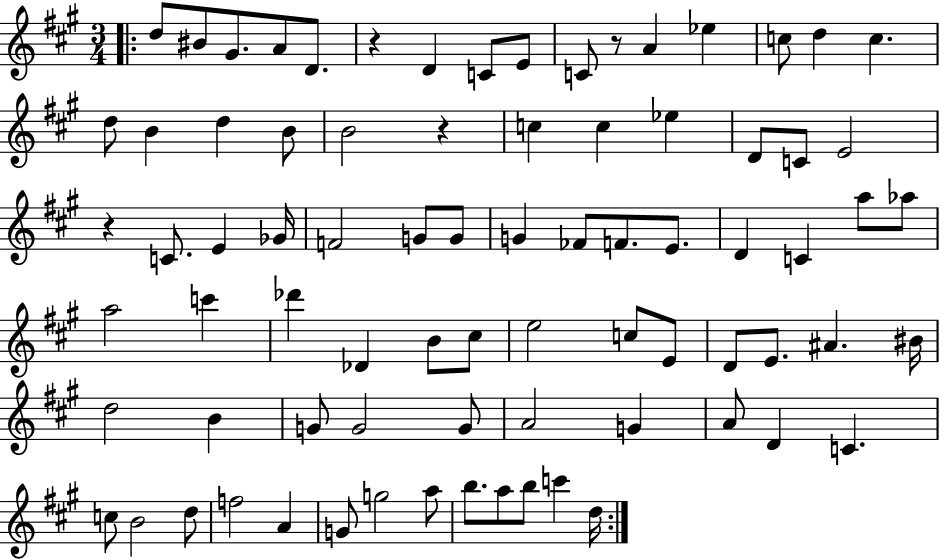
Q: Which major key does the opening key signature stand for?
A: A major